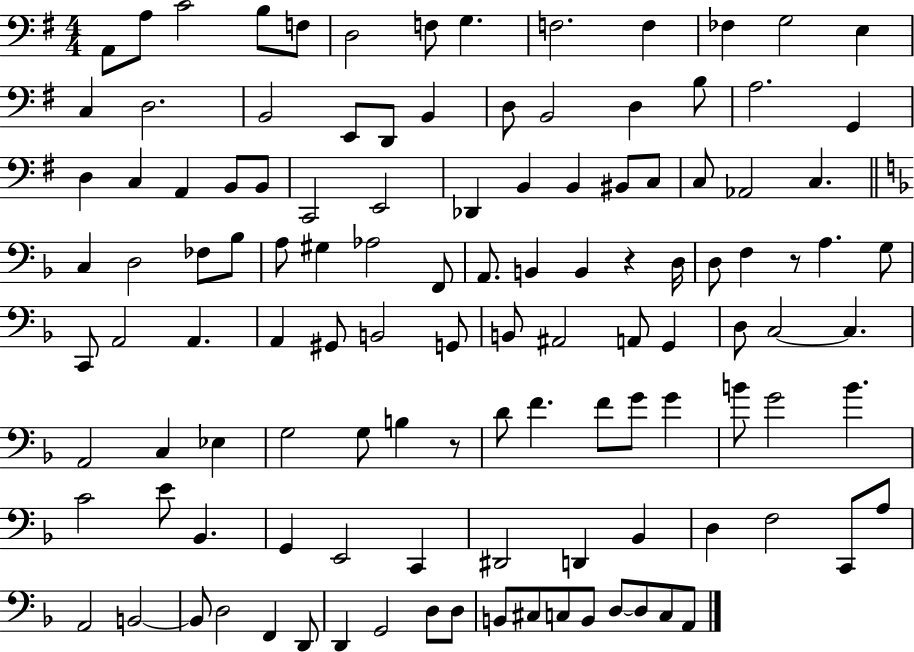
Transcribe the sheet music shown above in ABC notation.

X:1
T:
M:4/4
L:1/8
K:G clef=bass
A,, A, C4 B, =F, | D,4 =F, G,3 | =F,6 =F,2 | _F,2 G,4 E,2 |
C,2 D,6 | B,,4 E,, D,, B,,2 | D, B,,4 D,2 B, | A,6 G,,2 |
D,2 C,2 A,,2 B,, B,, | C,,4 E,,4 | _D,,2 B,,2 B,,2 ^B,, C, | C, _A,,4 C,3 ||
K:F clef=bass
C,2 D,4 _F, B, | A, ^G,2 _A,4 F,, | A,,3/2 =B,,2 =B,,2 z2 D,/2 | D, F,2 z A,3 G, |
C,, A,,4 A,,3 | A,,2 ^G,, =B,,4 =G,, | =B,, ^A,,4 =A,, G,,2 | D, C,4- C,3 |
A,,4 C,2 _E,2 | G,4 G, =B,2 z | D F3 F G G2 | =B G4 =B3 |
C4 E B,,3 | G,,2 E,,4 C,,2 | ^D,,4 =D,,2 B,,2 | D,2 F,4 C,, A, |
A,,4 =B,,4- | =B,, D,4 F,,2 D,, | D,,2 G,,4 D, D, | =B,, ^C, =C, =B,, D,- D, =C, A,, |]